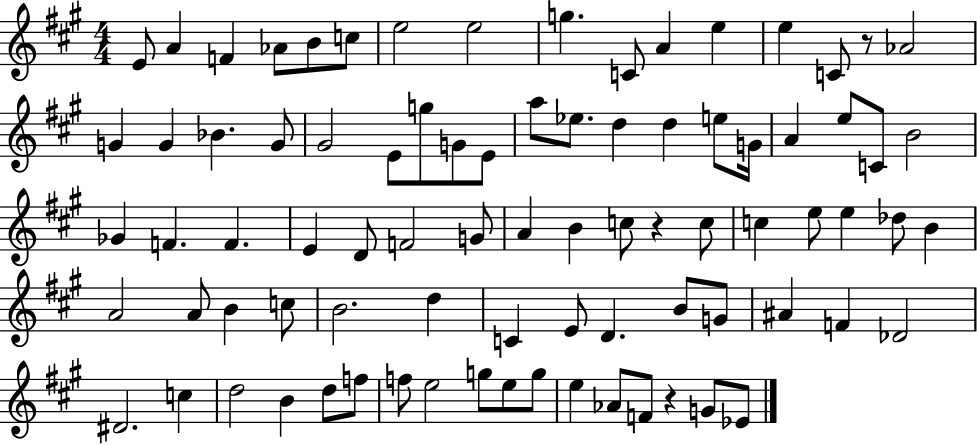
{
  \clef treble
  \numericTimeSignature
  \time 4/4
  \key a \major
  e'8 a'4 f'4 aes'8 b'8 c''8 | e''2 e''2 | g''4. c'8 a'4 e''4 | e''4 c'8 r8 aes'2 | \break g'4 g'4 bes'4. g'8 | gis'2 e'8 g''8 g'8 e'8 | a''8 ees''8. d''4 d''4 e''8 g'16 | a'4 e''8 c'8 b'2 | \break ges'4 f'4. f'4. | e'4 d'8 f'2 g'8 | a'4 b'4 c''8 r4 c''8 | c''4 e''8 e''4 des''8 b'4 | \break a'2 a'8 b'4 c''8 | b'2. d''4 | c'4 e'8 d'4. b'8 g'8 | ais'4 f'4 des'2 | \break dis'2. c''4 | d''2 b'4 d''8 f''8 | f''8 e''2 g''8 e''8 g''8 | e''4 aes'8 f'8 r4 g'8 ees'8 | \break \bar "|."
}